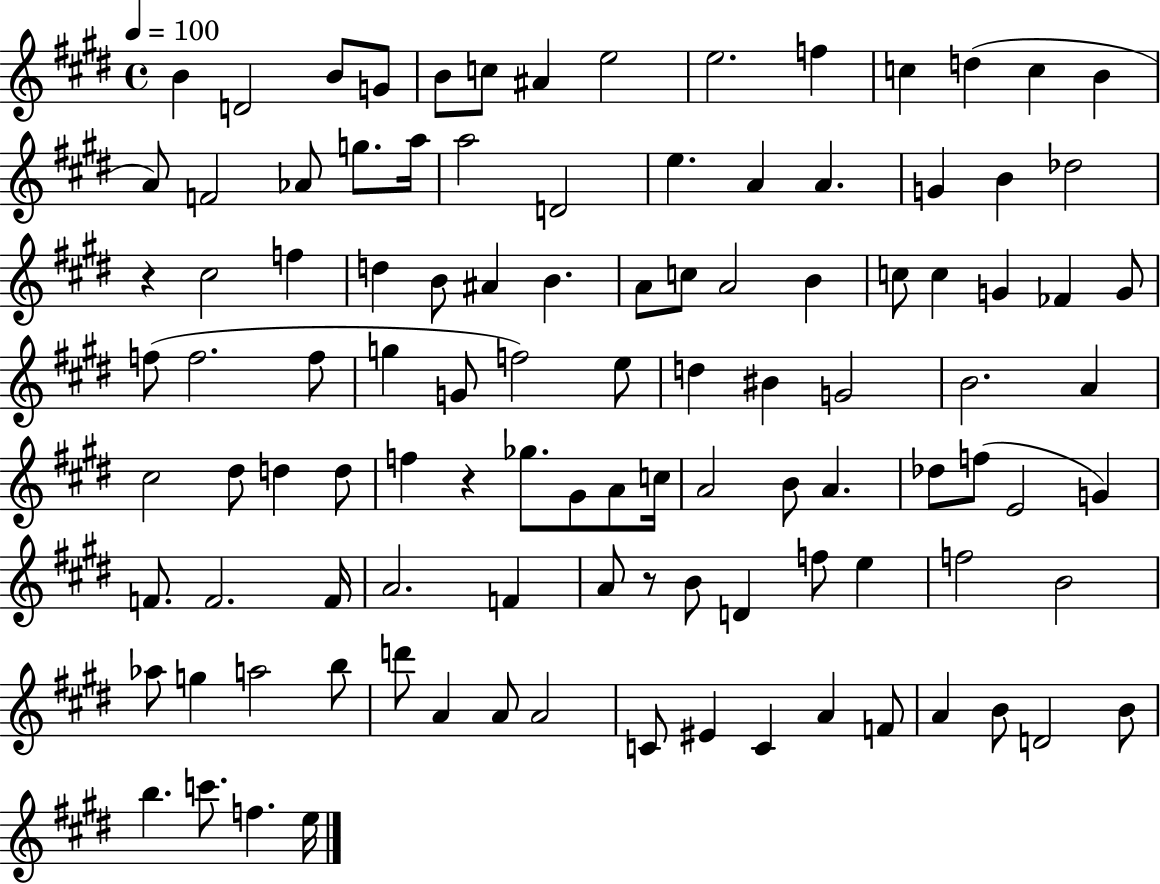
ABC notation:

X:1
T:
M:C
L:1/8
Q:1/4=100
K:E
B2 =D4 B =G | B =c ^A2 e4 | e6 =f2 | =c2 (=d2 =c2 B2 |
A) =F4 _A =g3/2 =a/2 | a4 =D4 | e3 A2 A3 | =G2 B2 _d4 |
z2 c4 =f2 | =d2 B ^A2 B3 | A =c A4 B2 | =c =c2 =G2 _F2 =G |
(=f =f6 =f | =g2 =G =f4) e | =d2 ^B2 =G4 | B6 A2 |
c4 d =d2 =d | =f2 z2 _g3/2 ^G A =c/2 | A4 B A3 | _d (=f E4 =G2) |
=F3/2 =F6 =F/2 | A6 =F2 | A z B =D2 =f e2 | =f4 B4 |
_a =g2 =a4 b | =d' A2 A A4 | =C ^E2 =C2 A2 =F | A2 B =D4 B |
b3 =c'3/2 =f3 e/2 |]